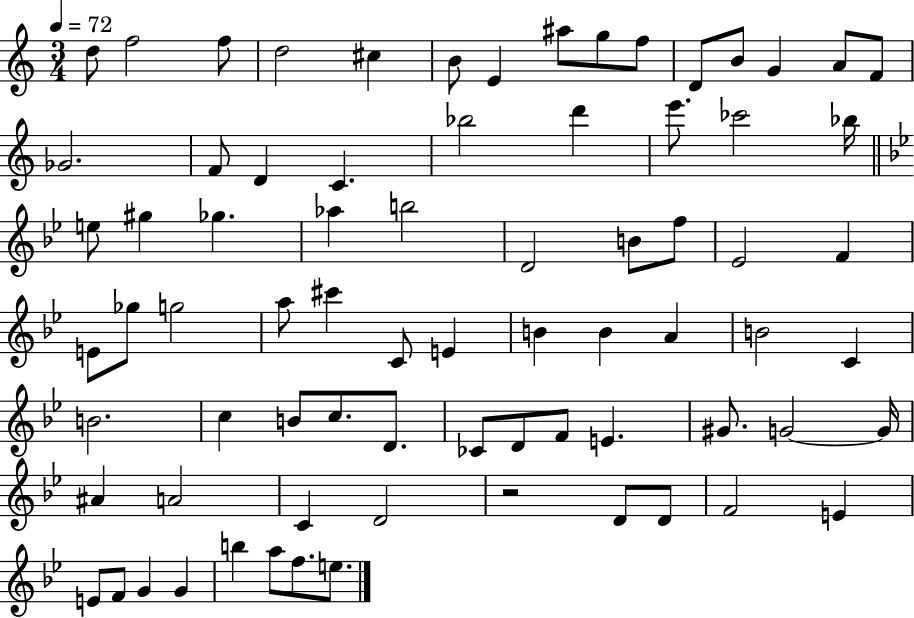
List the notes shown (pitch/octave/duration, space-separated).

D5/e F5/h F5/e D5/h C#5/q B4/e E4/q A#5/e G5/e F5/e D4/e B4/e G4/q A4/e F4/e Gb4/h. F4/e D4/q C4/q. Bb5/h D6/q E6/e. Cb6/h Bb5/s E5/e G#5/q Gb5/q. Ab5/q B5/h D4/h B4/e F5/e Eb4/h F4/q E4/e Gb5/e G5/h A5/e C#6/q C4/e E4/q B4/q B4/q A4/q B4/h C4/q B4/h. C5/q B4/e C5/e. D4/e. Cb4/e D4/e F4/e E4/q. G#4/e. G4/h G4/s A#4/q A4/h C4/q D4/h R/h D4/e D4/e F4/h E4/q E4/e F4/e G4/q G4/q B5/q A5/e F5/e. E5/e.